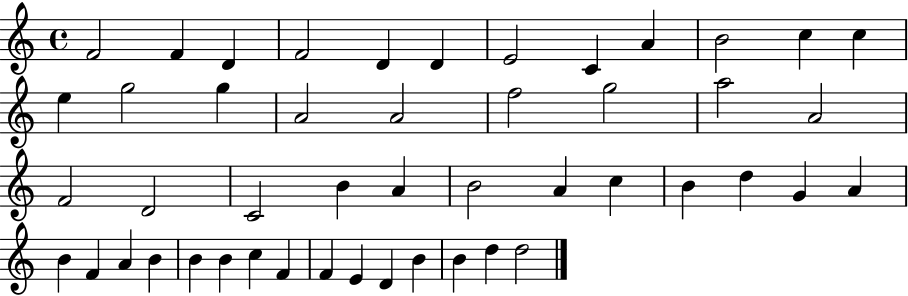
F4/h F4/q D4/q F4/h D4/q D4/q E4/h C4/q A4/q B4/h C5/q C5/q E5/q G5/h G5/q A4/h A4/h F5/h G5/h A5/h A4/h F4/h D4/h C4/h B4/q A4/q B4/h A4/q C5/q B4/q D5/q G4/q A4/q B4/q F4/q A4/q B4/q B4/q B4/q C5/q F4/q F4/q E4/q D4/q B4/q B4/q D5/q D5/h